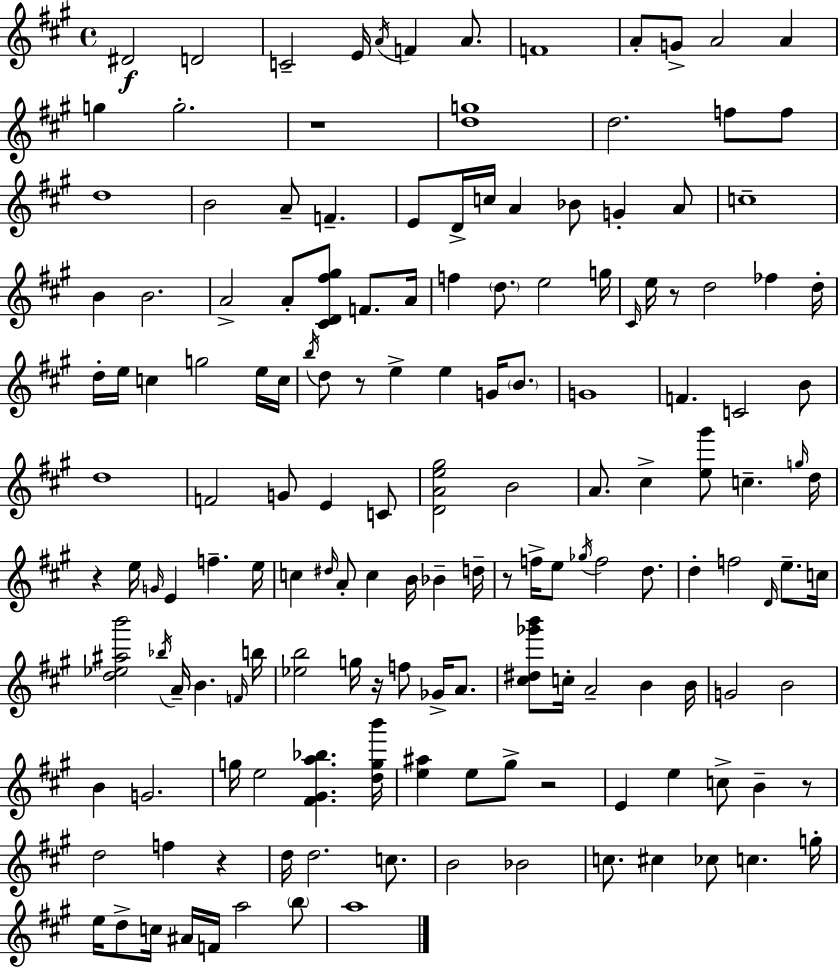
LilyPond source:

{
  \clef treble
  \time 4/4
  \defaultTimeSignature
  \key a \major
  dis'2\f d'2 | c'2-- e'16 \acciaccatura { a'16 } f'4 a'8. | f'1 | a'8-. g'8-> a'2 a'4 | \break g''4 g''2.-. | r1 | <d'' g''>1 | d''2. f''8 f''8 | \break d''1 | b'2 a'8-- f'4.-- | e'8 d'16-> c''16 a'4 bes'8 g'4-. a'8 | c''1-- | \break b'4 b'2. | a'2-> a'8-. <cis' d' fis'' gis''>8 f'8. a'16 | f''4 \parenthesize d''8. e''2 g''16 | \grace { cis'16 } e''16 r8 d''2 fes''4 d''16-. | \break d''16-. e''16 c''4 g''2 e''16 c''16 | \acciaccatura { b''16 } d''8 r8 e''4-> e''4 g'16 \parenthesize b'8. | g'1 | f'4. c'2 b'8 | \break d''1 | f'2 g'8 e'4 c'8 | <d' a' e'' gis''>2 b'2 | a'8. cis''4-> <e'' gis'''>8 c''4.-- \grace { g''16 } d''16 | \break r4 e''16 \grace { g'16 } e'4 f''4.-- e''16 | c''4 \grace { dis''16 } a'8-. c''4 b'16 bes'4-- d''16-- | r8 f''16-> e''8 \acciaccatura { ges''16 } f''2 d''8. | d''4-. f''2 \grace { d'16 } e''8.-- c''16 | \break <d'' ees'' ais'' b'''>2 \acciaccatura { bes''16 } a'16-- b'4. \grace { f'16 } b''16 | <ees'' b''>2 g''16 r16 f''8 ges'16-> a'8. | <cis'' dis'' ges''' b'''>8 c''16-. a'2-- b'4 b'16 | g'2 b'2 | \break b'4 g'2. | g''16 e''2 <fis' gis' a'' bes''>4. <d'' g'' b'''>16 | <e'' ais''>4 e''8 gis''8-> r2 | e'4 e''4 c''8-> b'4-- r8 | \break d''2 f''4 r4 | d''16 d''2. c''8. | b'2 bes'2 | c''8. cis''4 ces''8 c''4. g''16-. | \break e''16 d''8-> c''16 ais'16 f'16 a''2 \parenthesize b''8 | a''1 | \bar "|."
}